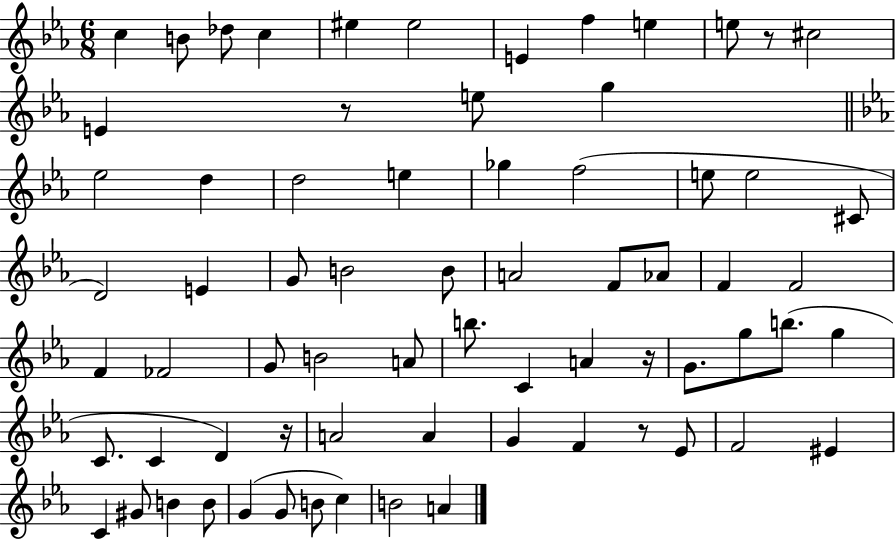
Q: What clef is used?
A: treble